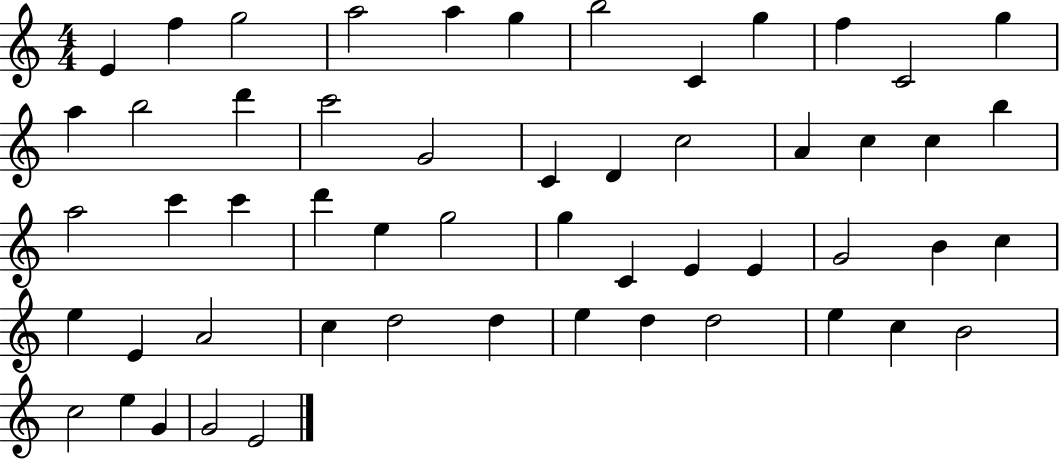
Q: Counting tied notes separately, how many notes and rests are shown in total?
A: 54